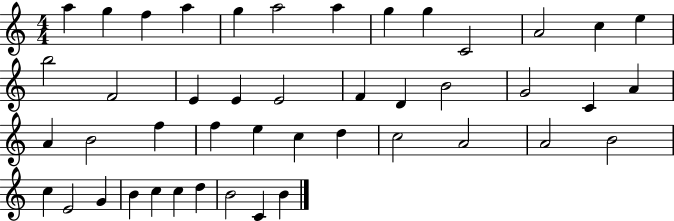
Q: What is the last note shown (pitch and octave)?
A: B4